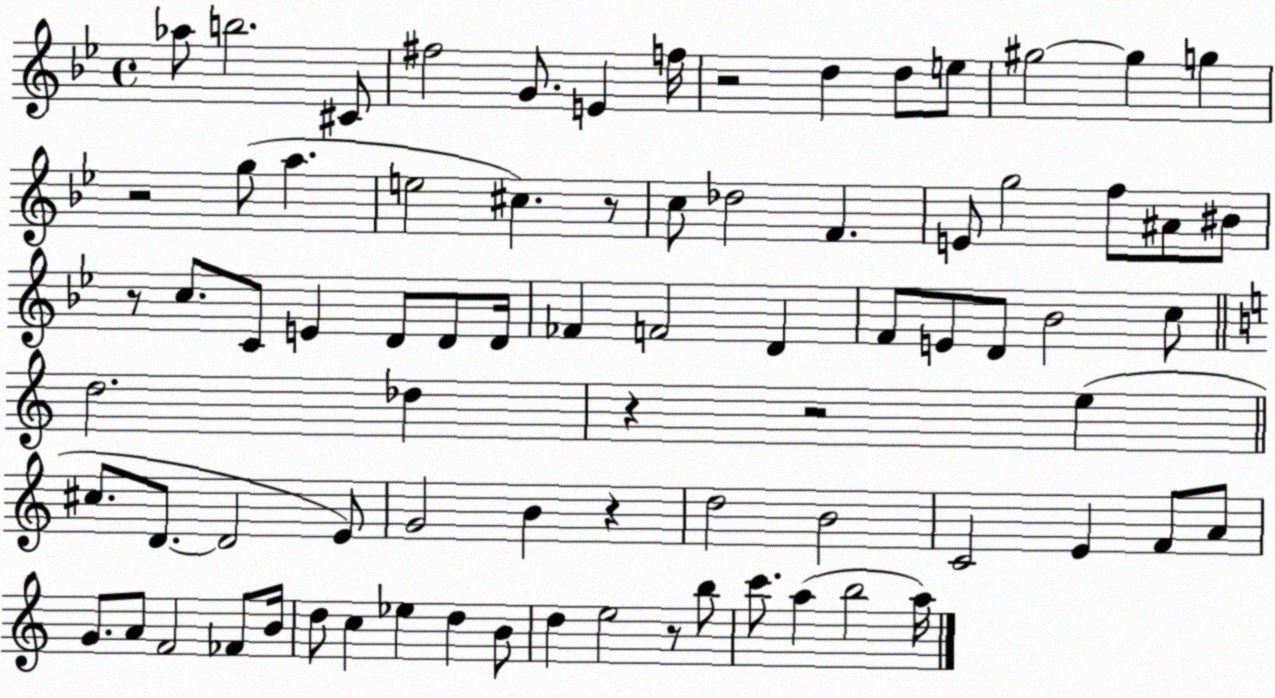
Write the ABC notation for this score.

X:1
T:
M:C
L:1/8
K:Bb
_a =b6 ^C | ^f4 G3/2 =E2 =f/2 | z4 d2 d =e | ^g4- ^g2 =g2 |
z4 (g a3 | =e4 ^c3) z | c _d4 F3 | =E g4 f ^A ^B |
z c3/2 C =E2 D D D/2 | _F2 =F4 D2 | F =E D B4 c ||
K:C
d6 _d2 | z2 z4 (e2 ||
K:Am
^c3/2 D3/2- D4 E) | G4 B2 z2 | d4 B4 | C4 E2 F A |
G3/2 A F4 _F B/2 | d c2 _e2 d2 B | d2 e4 z b | c'3/2 (a2 b4 a/2) |]